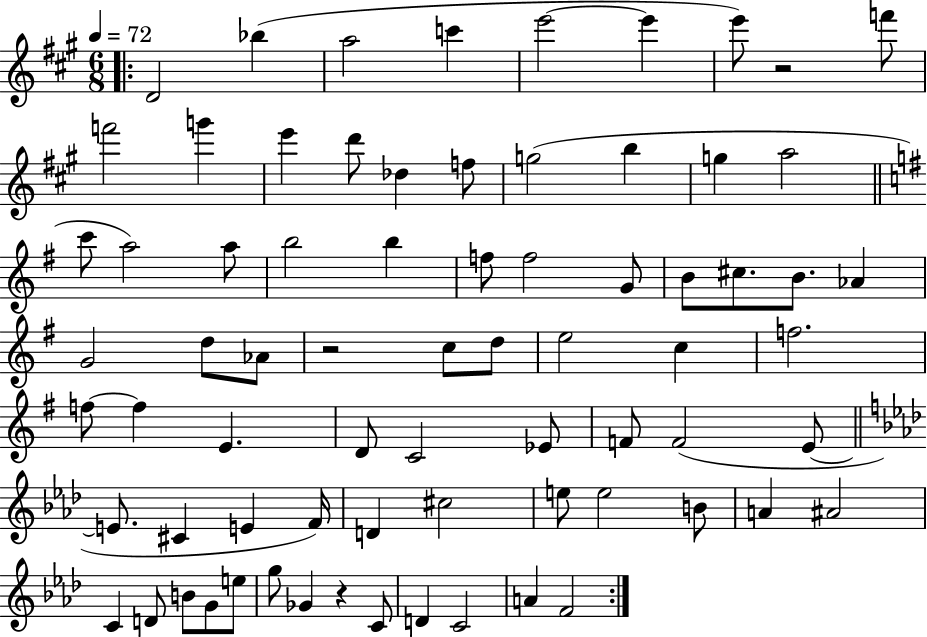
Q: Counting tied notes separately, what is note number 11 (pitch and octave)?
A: E6